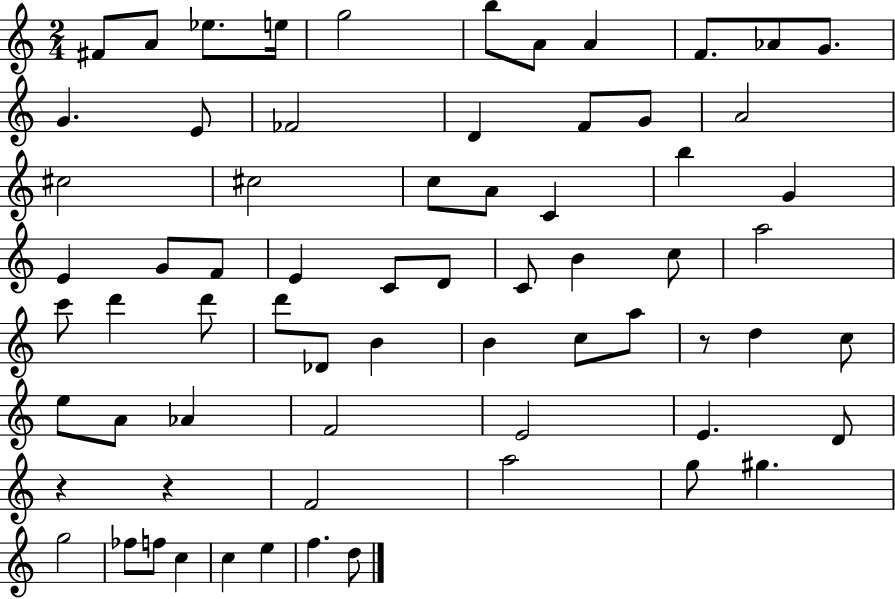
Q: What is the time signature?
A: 2/4